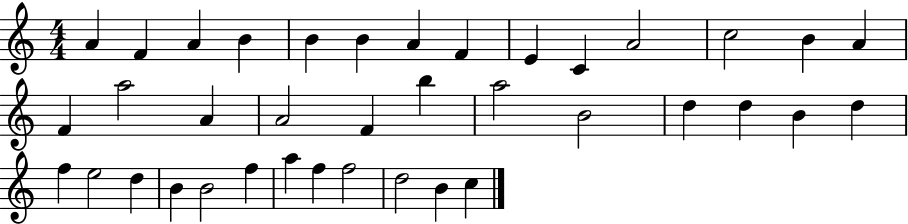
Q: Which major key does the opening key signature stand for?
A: C major